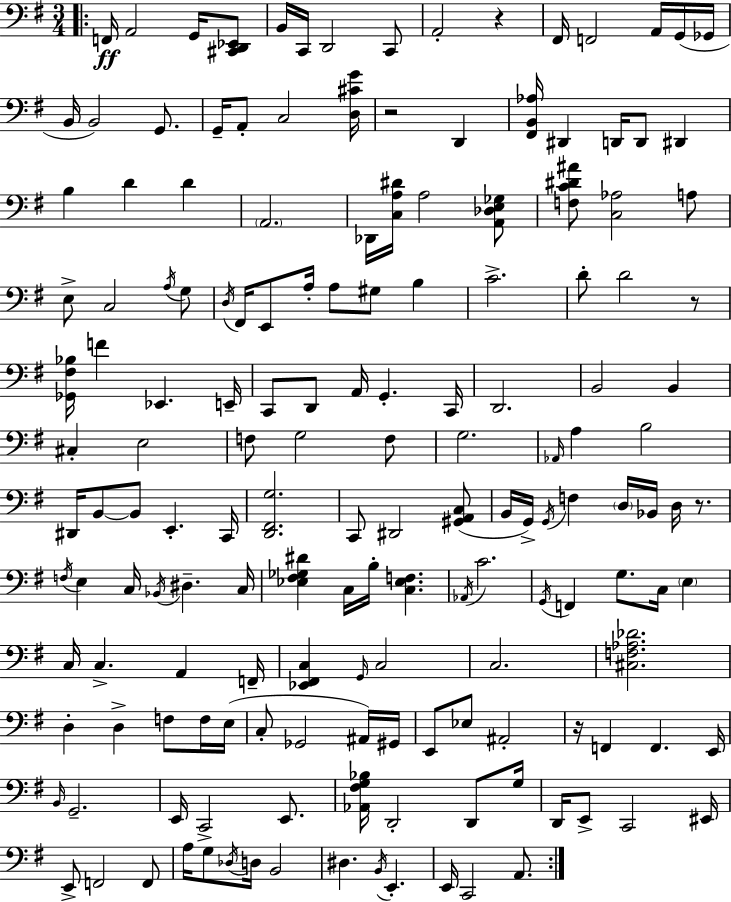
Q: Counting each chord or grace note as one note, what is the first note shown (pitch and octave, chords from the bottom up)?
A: F2